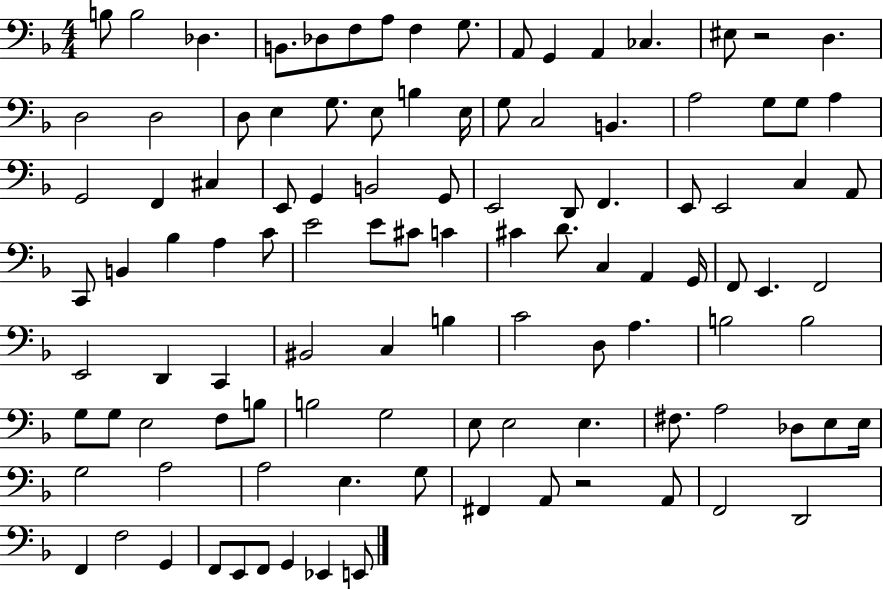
X:1
T:
M:4/4
L:1/8
K:F clef=bass
=B, =B,4 _D,3 | =B,,3/2 _D, F, A, F,2 G,3/2 | A,, G,,2 A,,2 _C,3 | ^E, z4 D,3 |
D,4 D,4 | D, E,2 G,3/2 E, =B,2 E,/2 | G, C,4 =B,,3 | A,4 G, G, A,2 |
G,,4 F,,2 ^C,2 | E,, G,,2 =B,,4 G,, | E,,4 D,, F,,3 | E,, E,,4 C,2 A,, |
C,, =B,,2 _B,2 A,2 C | E4 E ^C =C2 | ^C2 D3/2 =C,2 A,,2 G,,/2 | F,, E,,3 F,,4 |
E,,4 D,,2 C,,2 | ^B,,4 C,2 =B,2 | C4 D, A,3 | =B,4 =B,4 |
G, G, E,4 F, =B, | =B,4 G,4 | E, E,4 E,3 | ^F,3/2 A,4 _D, E, E,/2 |
G,4 A,4 | A,4 E,3 G, | ^F,,2 A,, z4 A,, | F,,4 D,,4 |
F,,2 F,4 G,,2 | F,, E,, F,, G,,2 _E,,2 =E,, |]